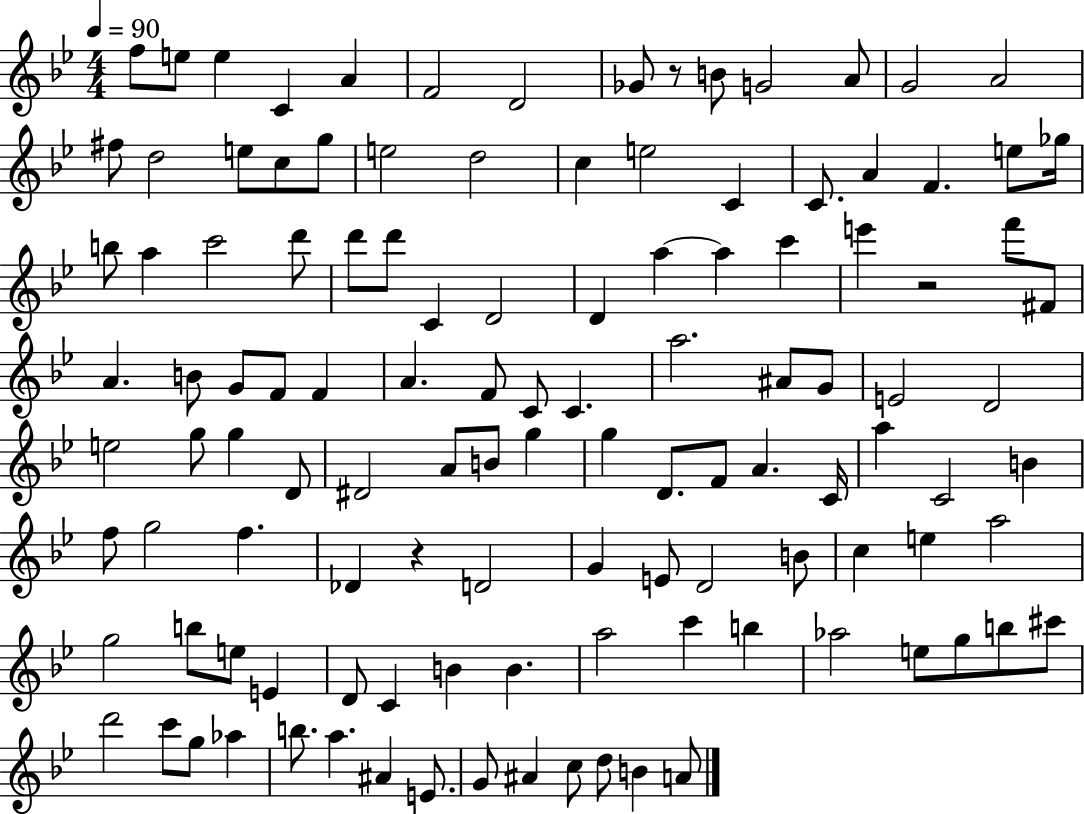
{
  \clef treble
  \numericTimeSignature
  \time 4/4
  \key bes \major
  \tempo 4 = 90
  f''8 e''8 e''4 c'4 a'4 | f'2 d'2 | ges'8 r8 b'8 g'2 a'8 | g'2 a'2 | \break fis''8 d''2 e''8 c''8 g''8 | e''2 d''2 | c''4 e''2 c'4 | c'8. a'4 f'4. e''8 ges''16 | \break b''8 a''4 c'''2 d'''8 | d'''8 d'''8 c'4 d'2 | d'4 a''4~ a''4 c'''4 | e'''4 r2 f'''8 fis'8 | \break a'4. b'8 g'8 f'8 f'4 | a'4. f'8 c'8 c'4. | a''2. ais'8 g'8 | e'2 d'2 | \break e''2 g''8 g''4 d'8 | dis'2 a'8 b'8 g''4 | g''4 d'8. f'8 a'4. c'16 | a''4 c'2 b'4 | \break f''8 g''2 f''4. | des'4 r4 d'2 | g'4 e'8 d'2 b'8 | c''4 e''4 a''2 | \break g''2 b''8 e''8 e'4 | d'8 c'4 b'4 b'4. | a''2 c'''4 b''4 | aes''2 e''8 g''8 b''8 cis'''8 | \break d'''2 c'''8 g''8 aes''4 | b''8. a''4. ais'4 e'8. | g'8 ais'4 c''8 d''8 b'4 a'8 | \bar "|."
}